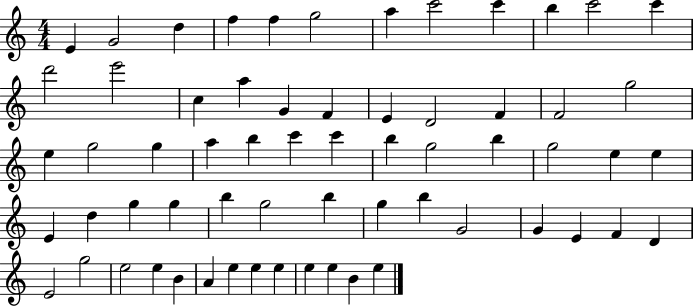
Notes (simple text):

E4/q G4/h D5/q F5/q F5/q G5/h A5/q C6/h C6/q B5/q C6/h C6/q D6/h E6/h C5/q A5/q G4/q F4/q E4/q D4/h F4/q F4/h G5/h E5/q G5/h G5/q A5/q B5/q C6/q C6/q B5/q G5/h B5/q G5/h E5/q E5/q E4/q D5/q G5/q G5/q B5/q G5/h B5/q G5/q B5/q G4/h G4/q E4/q F4/q D4/q E4/h G5/h E5/h E5/q B4/q A4/q E5/q E5/q E5/q E5/q E5/q B4/q E5/q